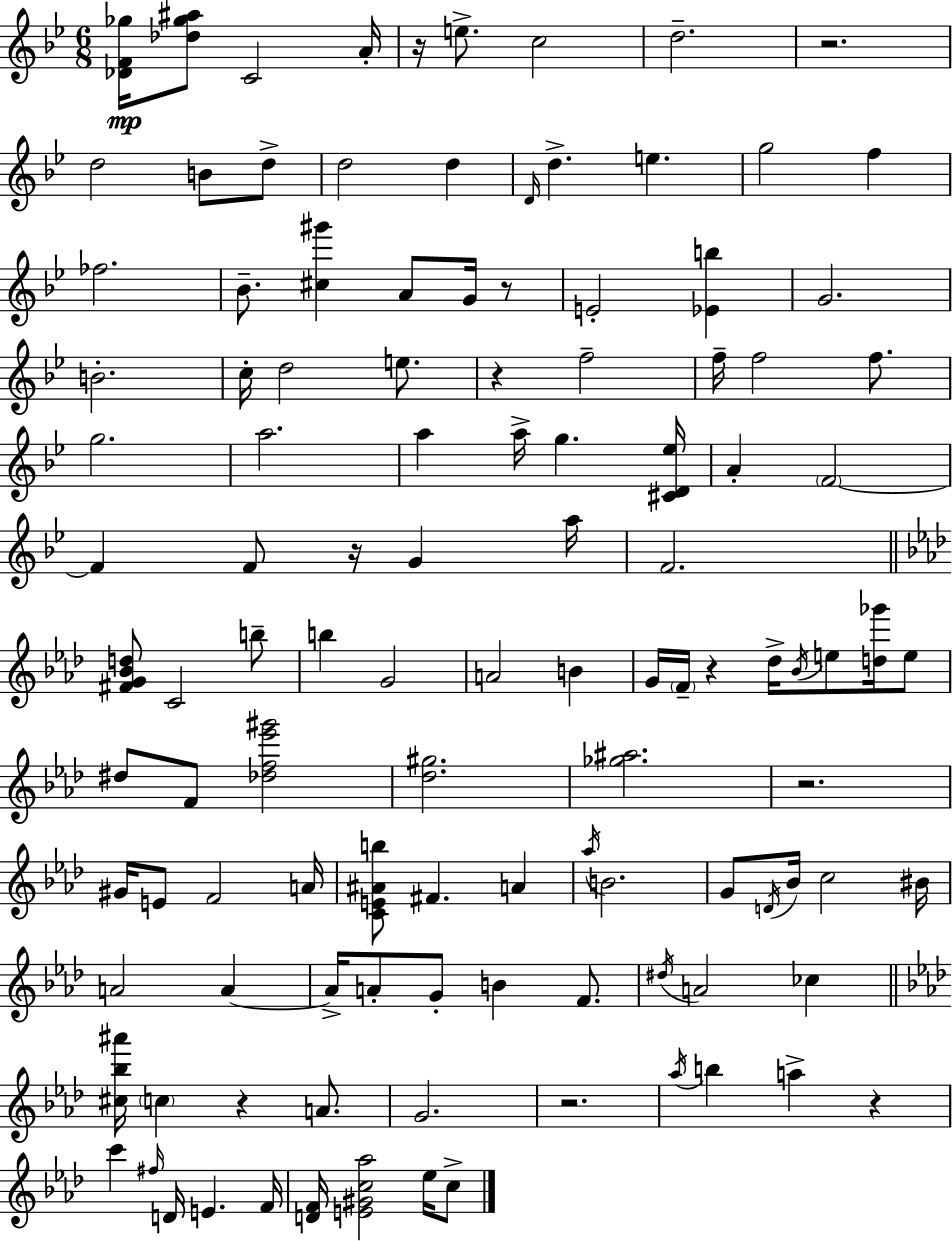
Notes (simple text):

[Db4,F4,Gb5]/s [Db5,Gb5,A#5]/e C4/h A4/s R/s E5/e. C5/h D5/h. R/h. D5/h B4/e D5/e D5/h D5/q {D4/s} D5/q. E5/q. G5/h F5/q Fb5/h. Bb4/e. [C#5,G#6]/q A4/e G4/s R/e E4/h [Eb4,B5]/q G4/h. B4/h. C5/s D5/h E5/e. R/q F5/h F5/s F5/h F5/e. G5/h. A5/h. A5/q A5/s G5/q. [C#4,D4,Eb5]/s A4/q F4/h F4/q F4/e R/s G4/q A5/s F4/h. [F#4,G4,Bb4,D5]/e C4/h B5/e B5/q G4/h A4/h B4/q G4/s F4/s R/q Db5/s {Bb4/s} E5/e [D5,Gb6]/s E5/e D#5/e F4/e [Db5,F5,Eb6,G#6]/h [Db5,G#5]/h. [Gb5,A#5]/h. R/h. G#4/s E4/e F4/h A4/s [C4,E4,A#4,B5]/e F#4/q. A4/q {Ab5/s} B4/h. G4/e {D4/s} Bb4/s C5/h B#4/s A4/h A4/q A4/s A4/e G4/e B4/q F4/e. {D#5/s} A4/h Cb5/q [C#5,Bb5,A#6]/s C5/q R/q A4/e. G4/h. R/h. {Ab5/s} B5/q A5/q R/q C6/q {F#5/s} D4/s E4/q. F4/s [D4,F4]/s [E4,G#4,C5,Ab5]/h Eb5/s C5/e